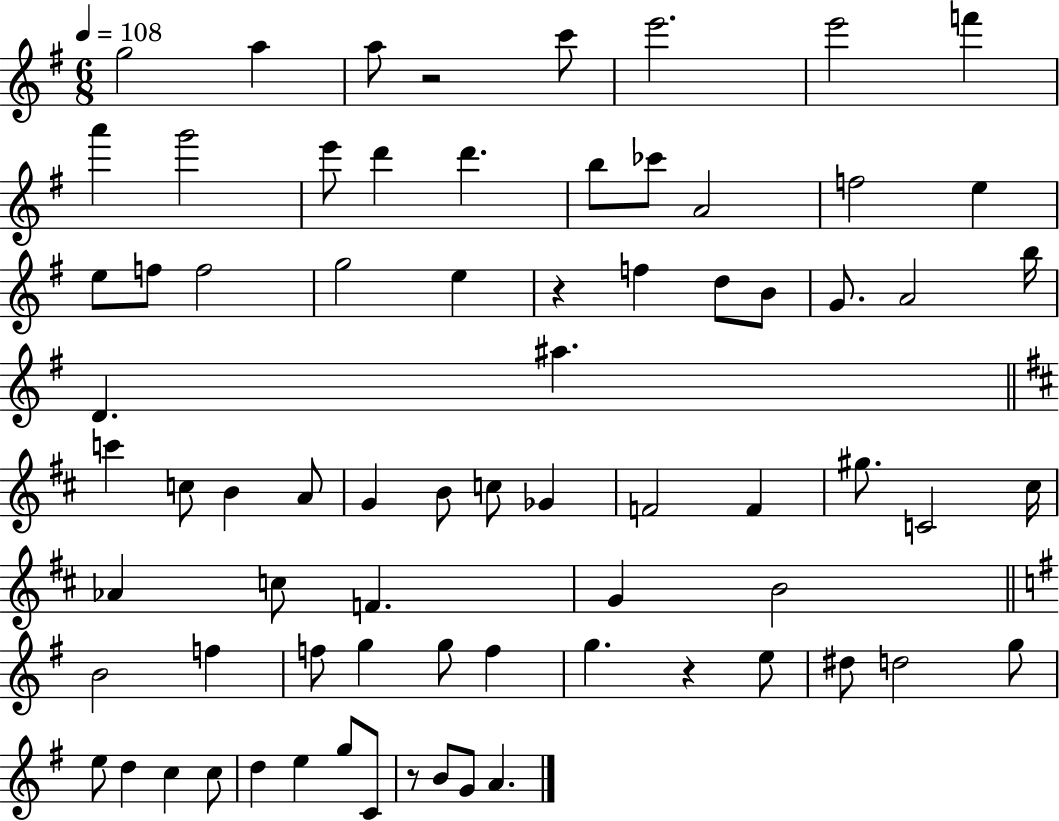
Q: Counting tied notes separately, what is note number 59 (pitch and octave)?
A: G5